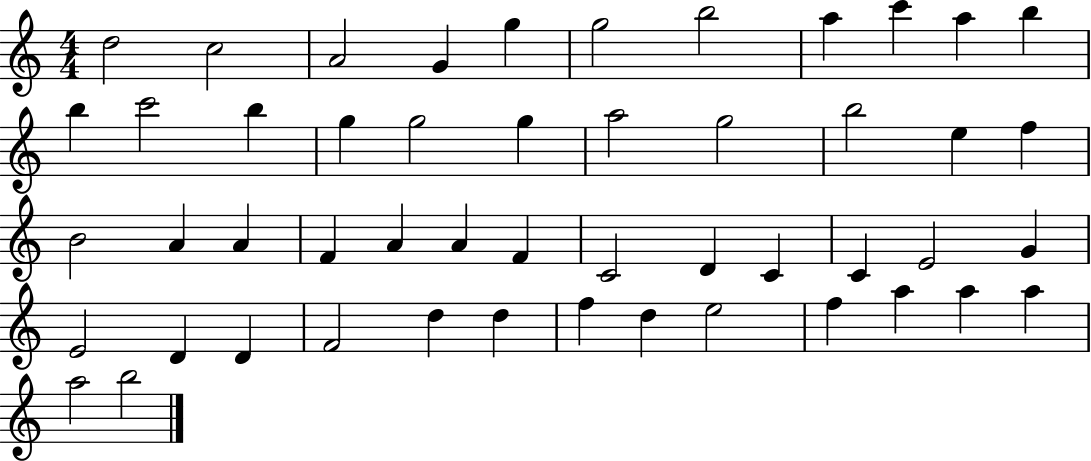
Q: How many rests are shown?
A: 0